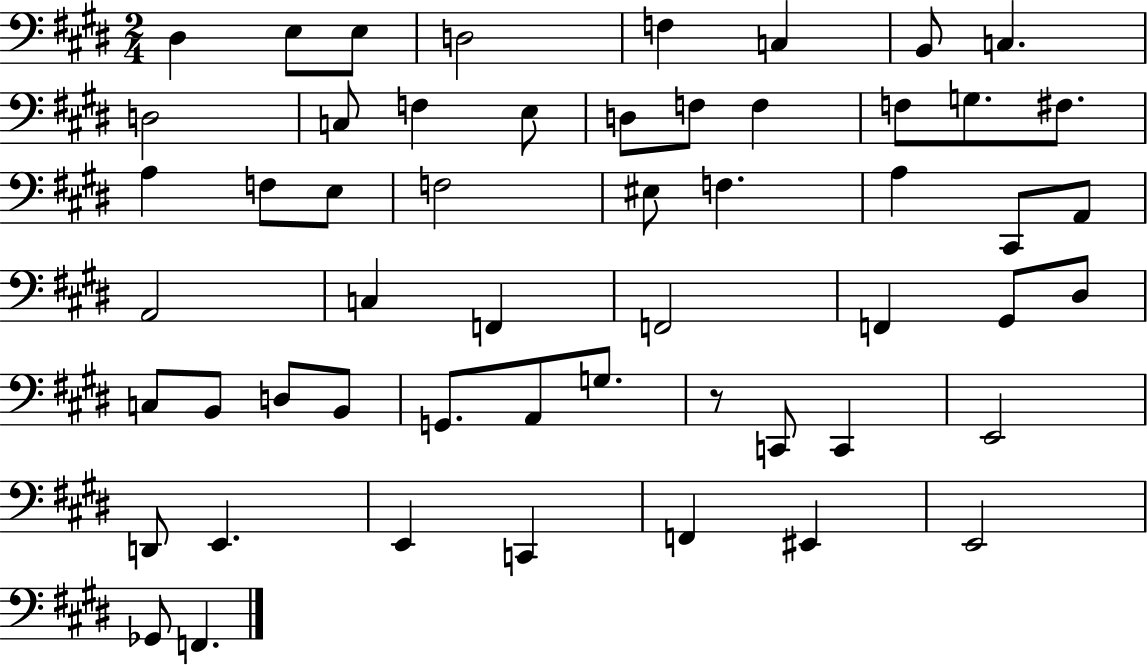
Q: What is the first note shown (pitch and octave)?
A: D#3